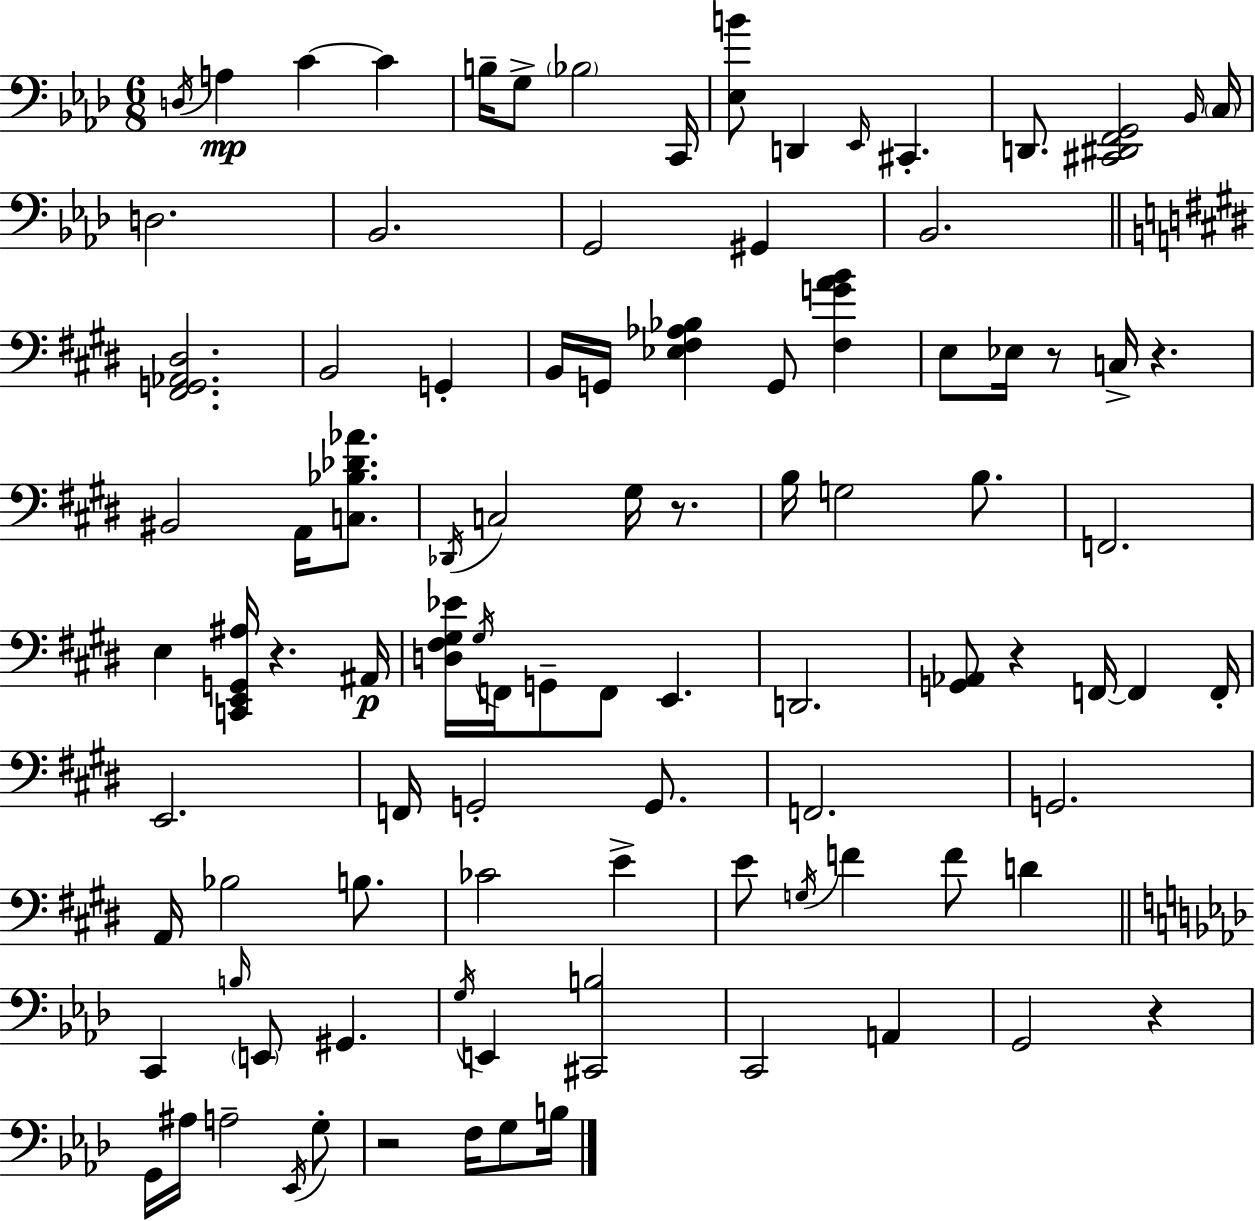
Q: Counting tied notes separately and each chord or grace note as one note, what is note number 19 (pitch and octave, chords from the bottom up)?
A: G2